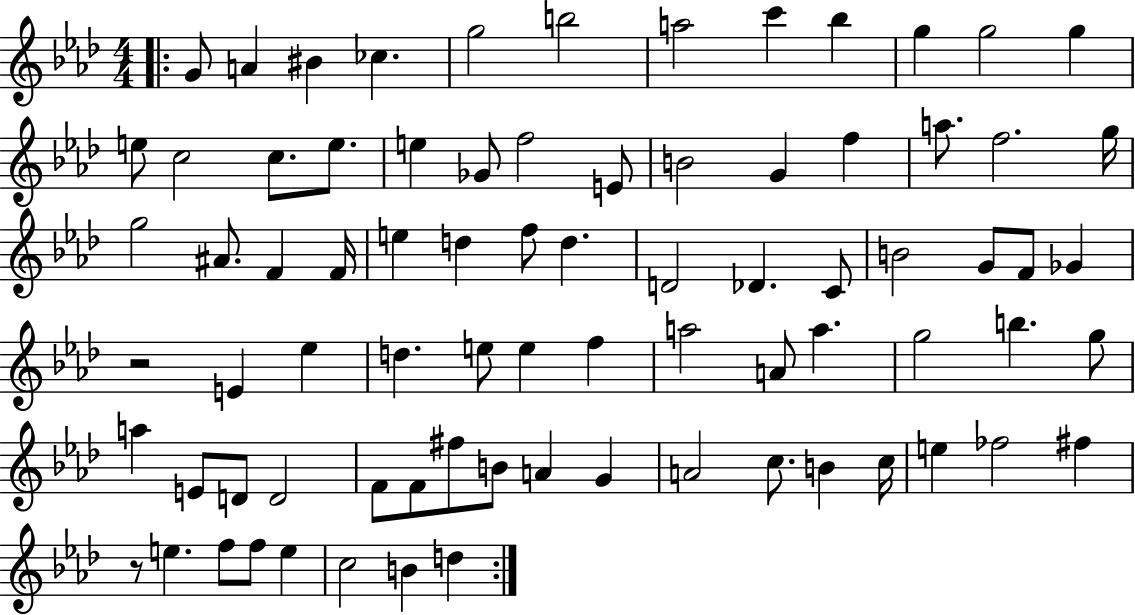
{
  \clef treble
  \numericTimeSignature
  \time 4/4
  \key aes \major
  \repeat volta 2 { \bar ".|:" g'8 a'4 bis'4 ces''4. | g''2 b''2 | a''2 c'''4 bes''4 | g''4 g''2 g''4 | \break e''8 c''2 c''8. e''8. | e''4 ges'8 f''2 e'8 | b'2 g'4 f''4 | a''8. f''2. g''16 | \break g''2 ais'8. f'4 f'16 | e''4 d''4 f''8 d''4. | d'2 des'4. c'8 | b'2 g'8 f'8 ges'4 | \break r2 e'4 ees''4 | d''4. e''8 e''4 f''4 | a''2 a'8 a''4. | g''2 b''4. g''8 | \break a''4 e'8 d'8 d'2 | f'8 f'8 fis''8 b'8 a'4 g'4 | a'2 c''8. b'4 c''16 | e''4 fes''2 fis''4 | \break r8 e''4. f''8 f''8 e''4 | c''2 b'4 d''4 | }
}